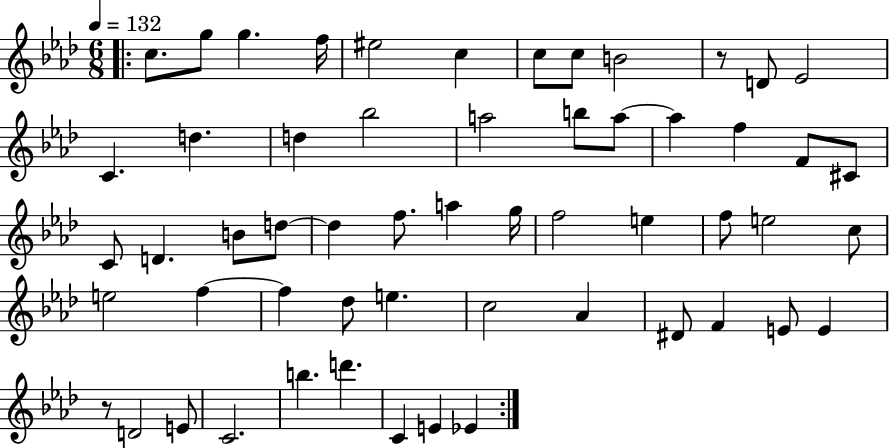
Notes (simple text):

C5/e. G5/e G5/q. F5/s E#5/h C5/q C5/e C5/e B4/h R/e D4/e Eb4/h C4/q. D5/q. D5/q Bb5/h A5/h B5/e A5/e A5/q F5/q F4/e C#4/e C4/e D4/q. B4/e D5/e D5/q F5/e. A5/q G5/s F5/h E5/q F5/e E5/h C5/e E5/h F5/q F5/q Db5/e E5/q. C5/h Ab4/q D#4/e F4/q E4/e E4/q R/e D4/h E4/e C4/h. B5/q. D6/q. C4/q E4/q Eb4/q